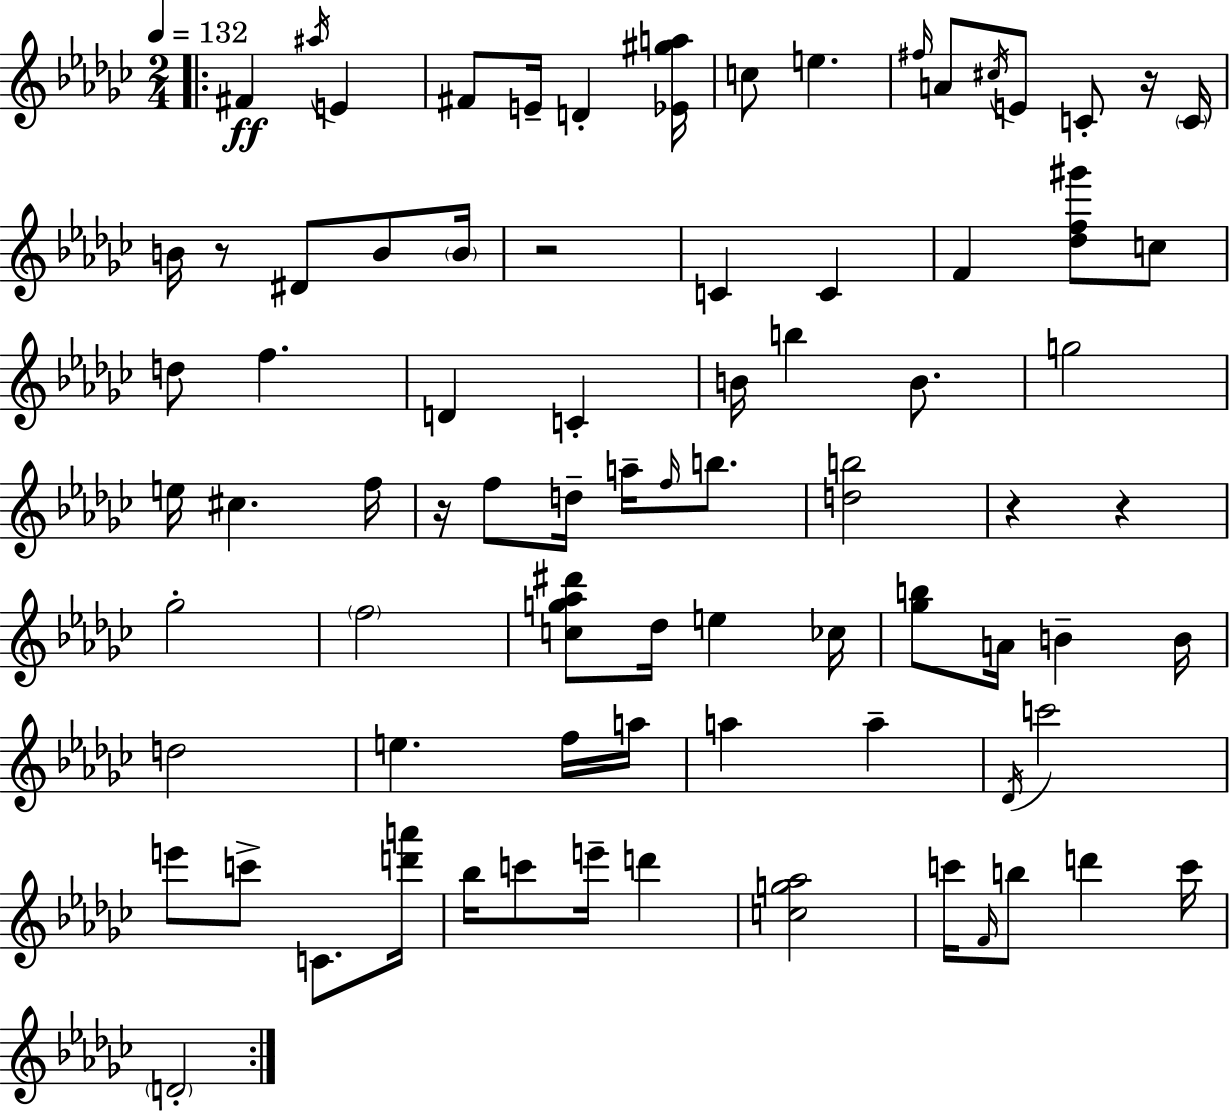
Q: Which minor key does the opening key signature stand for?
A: Eb minor